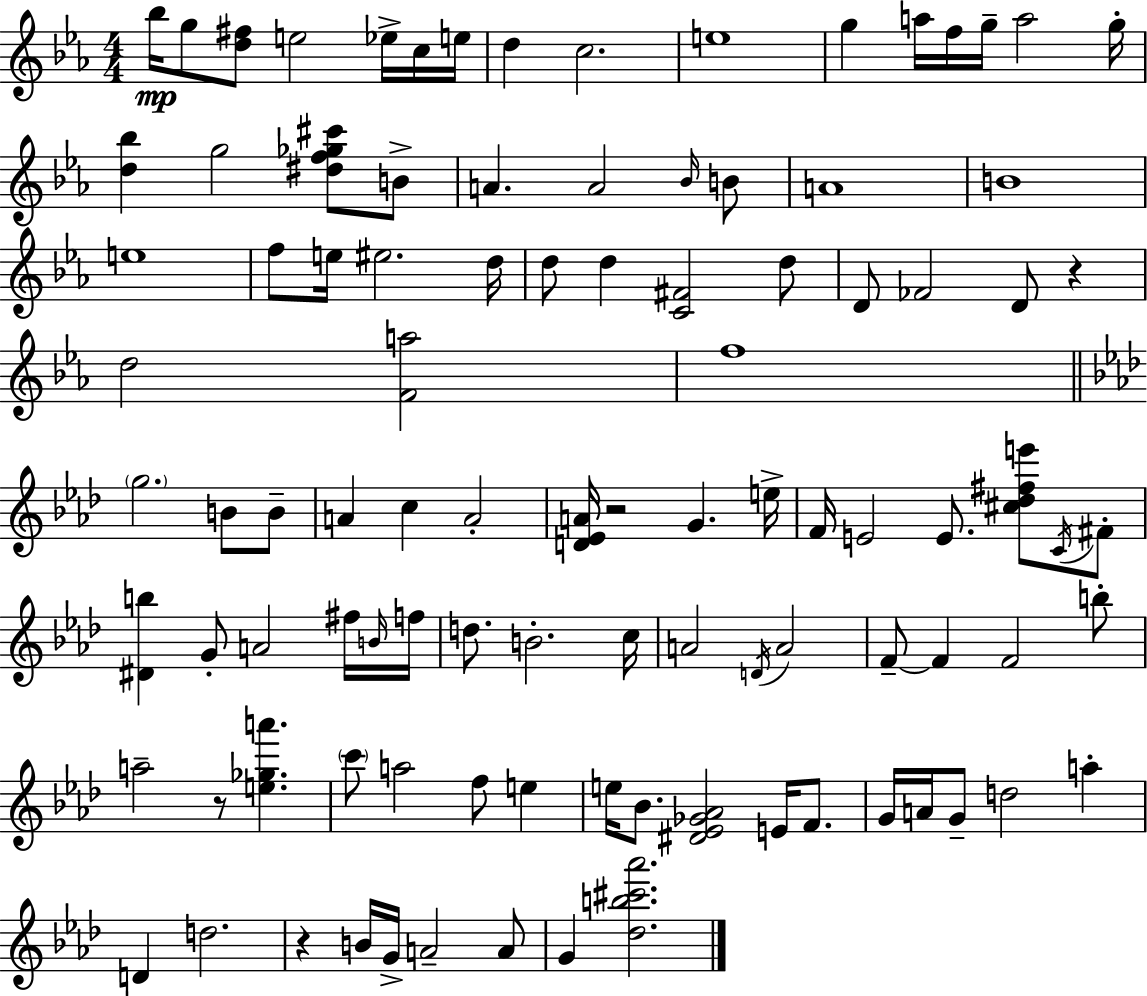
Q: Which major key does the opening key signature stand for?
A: Eb major